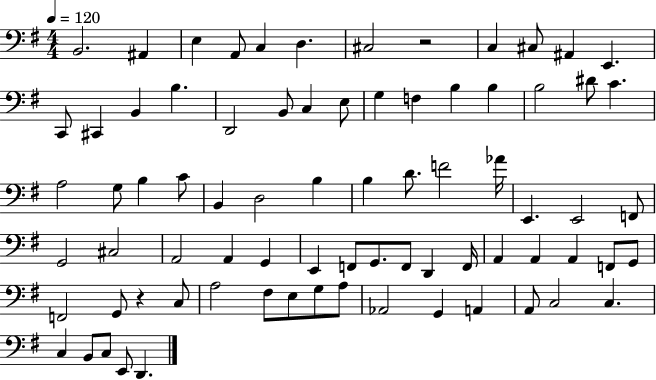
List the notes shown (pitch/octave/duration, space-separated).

B2/h. A#2/q E3/q A2/e C3/q D3/q. C#3/h R/h C3/q C#3/e A#2/q E2/q. C2/e C#2/q B2/q B3/q. D2/h B2/e C3/q E3/e G3/q F3/q B3/q B3/q B3/h D#4/e C4/q. A3/h G3/e B3/q C4/e B2/q D3/h B3/q B3/q D4/e. F4/h Ab4/s E2/q. E2/h F2/e G2/h C#3/h A2/h A2/q G2/q E2/q F2/e G2/e. F2/e D2/q F2/s A2/q A2/q A2/q F2/e G2/e F2/h G2/e R/q C3/e A3/h F#3/e E3/e G3/e A3/e Ab2/h G2/q A2/q A2/e C3/h C3/q. C3/q B2/e C3/e E2/e D2/q.